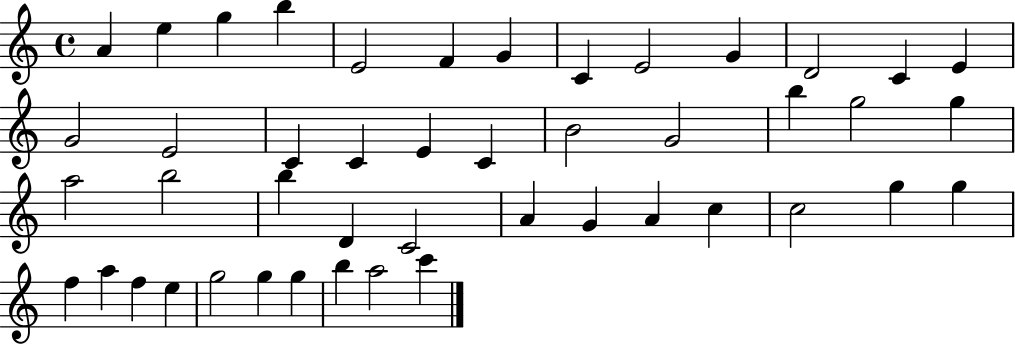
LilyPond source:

{
  \clef treble
  \time 4/4
  \defaultTimeSignature
  \key c \major
  a'4 e''4 g''4 b''4 | e'2 f'4 g'4 | c'4 e'2 g'4 | d'2 c'4 e'4 | \break g'2 e'2 | c'4 c'4 e'4 c'4 | b'2 g'2 | b''4 g''2 g''4 | \break a''2 b''2 | b''4 d'4 c'2 | a'4 g'4 a'4 c''4 | c''2 g''4 g''4 | \break f''4 a''4 f''4 e''4 | g''2 g''4 g''4 | b''4 a''2 c'''4 | \bar "|."
}